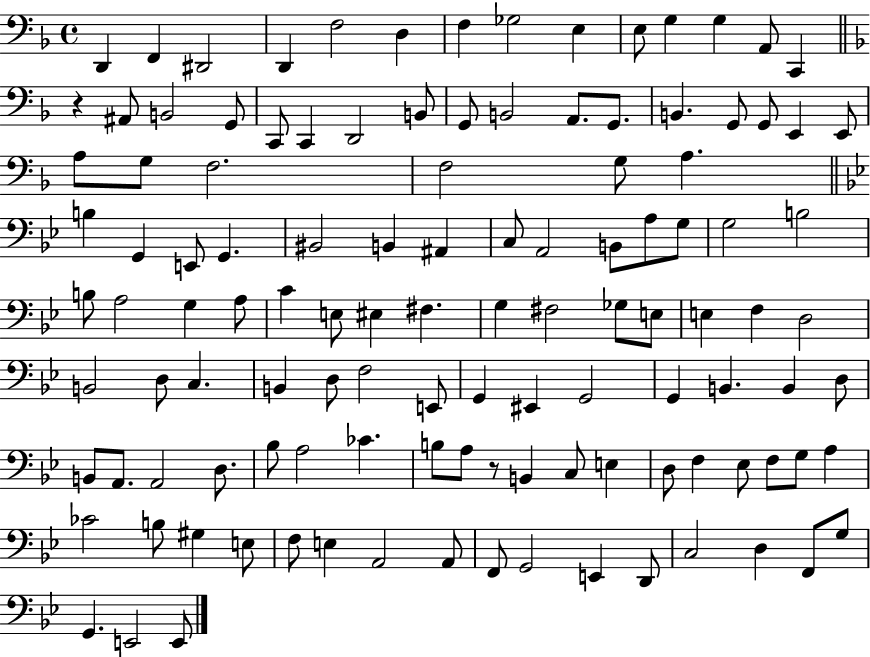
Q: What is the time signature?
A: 4/4